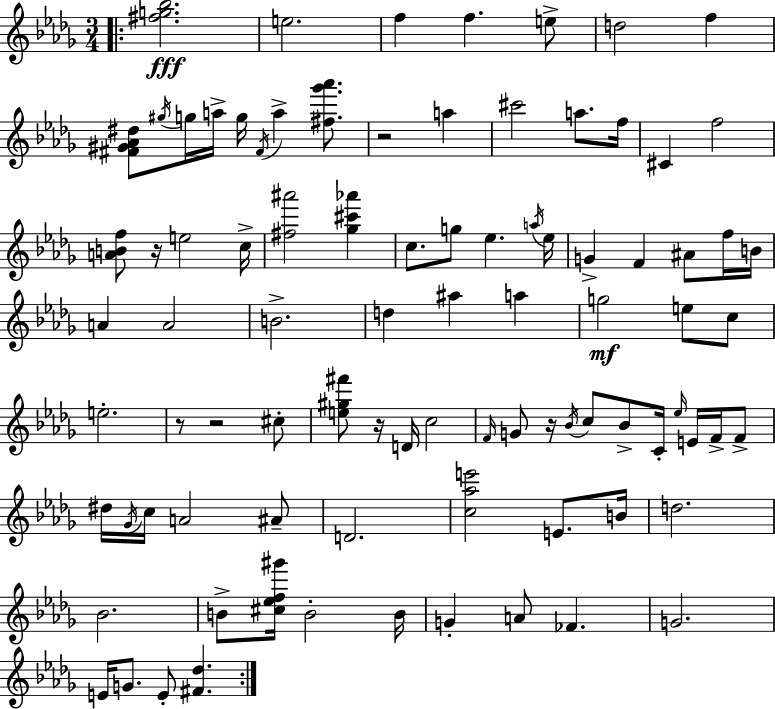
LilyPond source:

{
  \clef treble
  \numericTimeSignature
  \time 3/4
  \key bes \minor
  \repeat volta 2 { \bar ".|:" <fis'' g'' bes''>2.\fff | e''2. | f''4 f''4. e''8-> | d''2 f''4 | \break <fis' gis' aes' dis''>8 \acciaccatura { gis''16 } g''16 a''16-> g''16 \acciaccatura { fis'16 } a''4-> <fis'' ges''' aes'''>8. | r2 a''4 | cis'''2 a''8. f''16 | cis'4 f''2 | \break <a' b' f''>8 r16 e''2 c''16-> | <fis'' ais'''>2 <ges'' cis''' aes'''>4 | c''8. g''8 ees''4. \acciaccatura { a''16 } ees''16 | g'4-> f'4 ais'8 f''16 b'16 | \break a'4 a'2 | b'2.-> | d''4 ais''4 a''4 | g''2\mf e''8 c''8 | \break e''2.-. | r8 r2 cis''8-. | <e'' gis'' fis'''>8 r16 d'16 c''2 | \grace { f'16 } g'8 r16 \acciaccatura { bes'16 } c''8 bes'8-> c'16-. \grace { ees''16 } e'16 f'16-> f'8-> | \break dis''16 \acciaccatura { ges'16 } c''16 a'2 ais'8-- | d'2. | <c'' aes'' e'''>2 e'8. b'16 | d''2. | \break bes'2. | b'8-> <cis'' ees'' f'' gis'''>16 b'2-. b'16 | g'4-. a'8 fes'4. | g'2. | \break e'16 g'8. e'8-. <fis' des''>4. | }
}